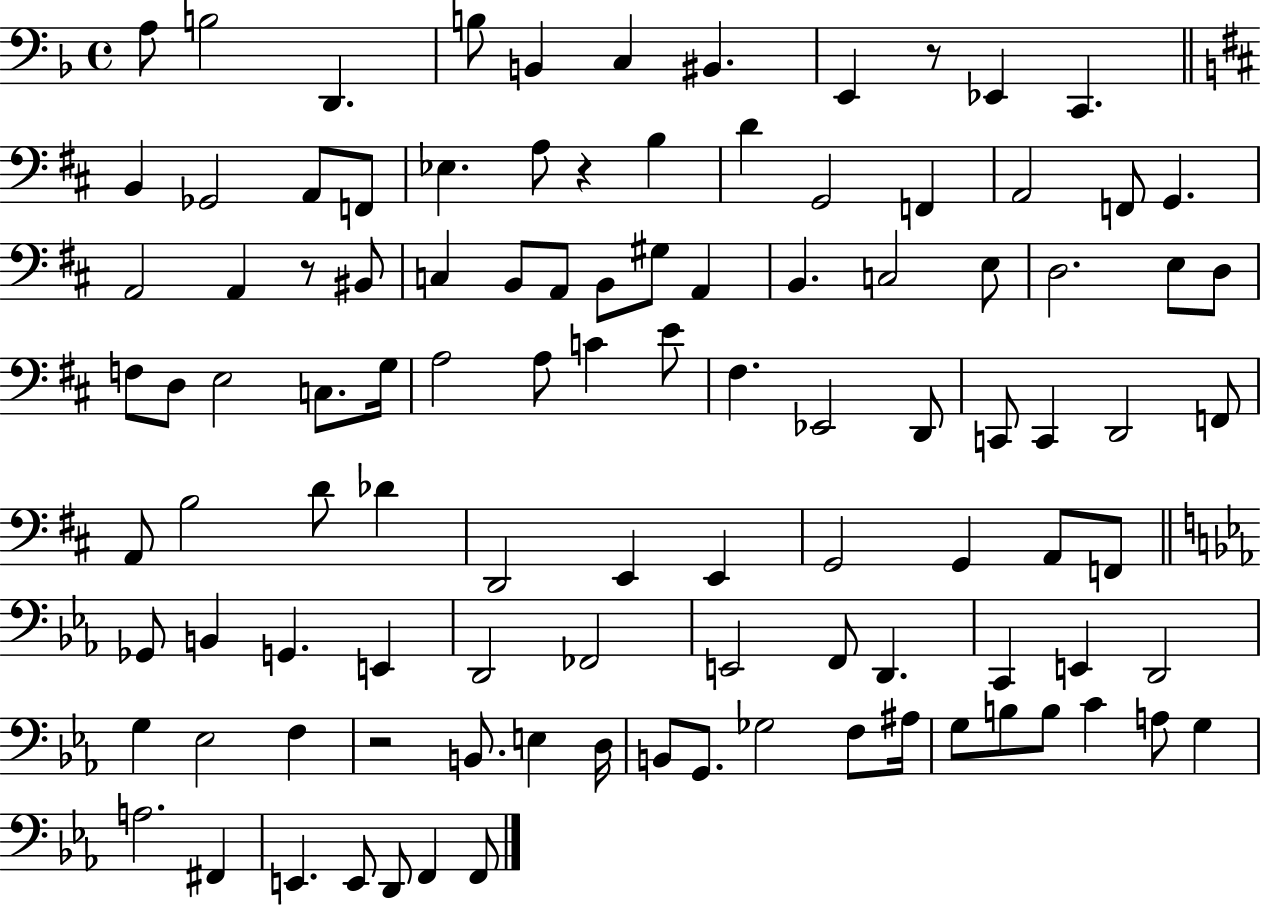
A3/e B3/h D2/q. B3/e B2/q C3/q B#2/q. E2/q R/e Eb2/q C2/q. B2/q Gb2/h A2/e F2/e Eb3/q. A3/e R/q B3/q D4/q G2/h F2/q A2/h F2/e G2/q. A2/h A2/q R/e B#2/e C3/q B2/e A2/e B2/e G#3/e A2/q B2/q. C3/h E3/e D3/h. E3/e D3/e F3/e D3/e E3/h C3/e. G3/s A3/h A3/e C4/q E4/e F#3/q. Eb2/h D2/e C2/e C2/q D2/h F2/e A2/e B3/h D4/e Db4/q D2/h E2/q E2/q G2/h G2/q A2/e F2/e Gb2/e B2/q G2/q. E2/q D2/h Fb2/h E2/h F2/e D2/q. C2/q E2/q D2/h G3/q Eb3/h F3/q R/h B2/e. E3/q D3/s B2/e G2/e. Gb3/h F3/e A#3/s G3/e B3/e B3/e C4/q A3/e G3/q A3/h. F#2/q E2/q. E2/e D2/e F2/q F2/e